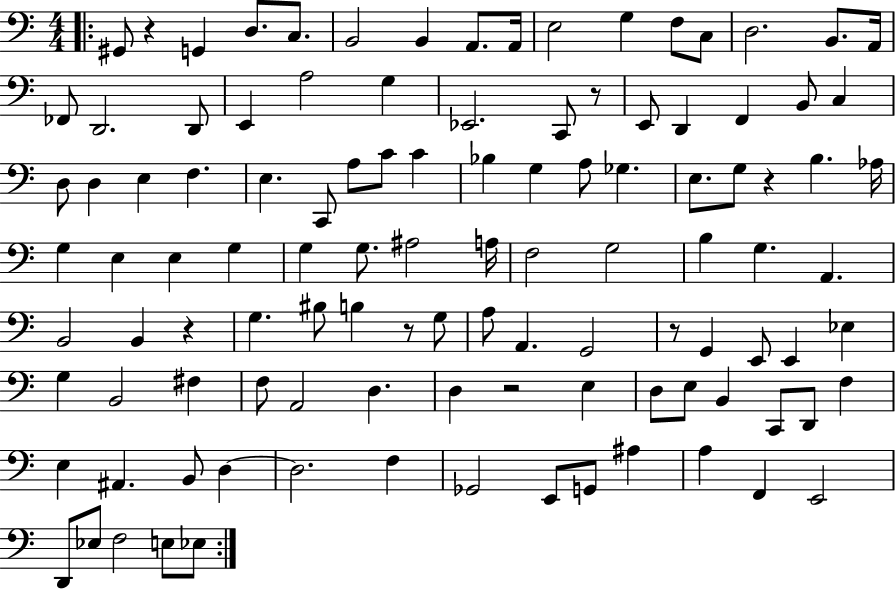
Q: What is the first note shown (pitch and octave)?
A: G#2